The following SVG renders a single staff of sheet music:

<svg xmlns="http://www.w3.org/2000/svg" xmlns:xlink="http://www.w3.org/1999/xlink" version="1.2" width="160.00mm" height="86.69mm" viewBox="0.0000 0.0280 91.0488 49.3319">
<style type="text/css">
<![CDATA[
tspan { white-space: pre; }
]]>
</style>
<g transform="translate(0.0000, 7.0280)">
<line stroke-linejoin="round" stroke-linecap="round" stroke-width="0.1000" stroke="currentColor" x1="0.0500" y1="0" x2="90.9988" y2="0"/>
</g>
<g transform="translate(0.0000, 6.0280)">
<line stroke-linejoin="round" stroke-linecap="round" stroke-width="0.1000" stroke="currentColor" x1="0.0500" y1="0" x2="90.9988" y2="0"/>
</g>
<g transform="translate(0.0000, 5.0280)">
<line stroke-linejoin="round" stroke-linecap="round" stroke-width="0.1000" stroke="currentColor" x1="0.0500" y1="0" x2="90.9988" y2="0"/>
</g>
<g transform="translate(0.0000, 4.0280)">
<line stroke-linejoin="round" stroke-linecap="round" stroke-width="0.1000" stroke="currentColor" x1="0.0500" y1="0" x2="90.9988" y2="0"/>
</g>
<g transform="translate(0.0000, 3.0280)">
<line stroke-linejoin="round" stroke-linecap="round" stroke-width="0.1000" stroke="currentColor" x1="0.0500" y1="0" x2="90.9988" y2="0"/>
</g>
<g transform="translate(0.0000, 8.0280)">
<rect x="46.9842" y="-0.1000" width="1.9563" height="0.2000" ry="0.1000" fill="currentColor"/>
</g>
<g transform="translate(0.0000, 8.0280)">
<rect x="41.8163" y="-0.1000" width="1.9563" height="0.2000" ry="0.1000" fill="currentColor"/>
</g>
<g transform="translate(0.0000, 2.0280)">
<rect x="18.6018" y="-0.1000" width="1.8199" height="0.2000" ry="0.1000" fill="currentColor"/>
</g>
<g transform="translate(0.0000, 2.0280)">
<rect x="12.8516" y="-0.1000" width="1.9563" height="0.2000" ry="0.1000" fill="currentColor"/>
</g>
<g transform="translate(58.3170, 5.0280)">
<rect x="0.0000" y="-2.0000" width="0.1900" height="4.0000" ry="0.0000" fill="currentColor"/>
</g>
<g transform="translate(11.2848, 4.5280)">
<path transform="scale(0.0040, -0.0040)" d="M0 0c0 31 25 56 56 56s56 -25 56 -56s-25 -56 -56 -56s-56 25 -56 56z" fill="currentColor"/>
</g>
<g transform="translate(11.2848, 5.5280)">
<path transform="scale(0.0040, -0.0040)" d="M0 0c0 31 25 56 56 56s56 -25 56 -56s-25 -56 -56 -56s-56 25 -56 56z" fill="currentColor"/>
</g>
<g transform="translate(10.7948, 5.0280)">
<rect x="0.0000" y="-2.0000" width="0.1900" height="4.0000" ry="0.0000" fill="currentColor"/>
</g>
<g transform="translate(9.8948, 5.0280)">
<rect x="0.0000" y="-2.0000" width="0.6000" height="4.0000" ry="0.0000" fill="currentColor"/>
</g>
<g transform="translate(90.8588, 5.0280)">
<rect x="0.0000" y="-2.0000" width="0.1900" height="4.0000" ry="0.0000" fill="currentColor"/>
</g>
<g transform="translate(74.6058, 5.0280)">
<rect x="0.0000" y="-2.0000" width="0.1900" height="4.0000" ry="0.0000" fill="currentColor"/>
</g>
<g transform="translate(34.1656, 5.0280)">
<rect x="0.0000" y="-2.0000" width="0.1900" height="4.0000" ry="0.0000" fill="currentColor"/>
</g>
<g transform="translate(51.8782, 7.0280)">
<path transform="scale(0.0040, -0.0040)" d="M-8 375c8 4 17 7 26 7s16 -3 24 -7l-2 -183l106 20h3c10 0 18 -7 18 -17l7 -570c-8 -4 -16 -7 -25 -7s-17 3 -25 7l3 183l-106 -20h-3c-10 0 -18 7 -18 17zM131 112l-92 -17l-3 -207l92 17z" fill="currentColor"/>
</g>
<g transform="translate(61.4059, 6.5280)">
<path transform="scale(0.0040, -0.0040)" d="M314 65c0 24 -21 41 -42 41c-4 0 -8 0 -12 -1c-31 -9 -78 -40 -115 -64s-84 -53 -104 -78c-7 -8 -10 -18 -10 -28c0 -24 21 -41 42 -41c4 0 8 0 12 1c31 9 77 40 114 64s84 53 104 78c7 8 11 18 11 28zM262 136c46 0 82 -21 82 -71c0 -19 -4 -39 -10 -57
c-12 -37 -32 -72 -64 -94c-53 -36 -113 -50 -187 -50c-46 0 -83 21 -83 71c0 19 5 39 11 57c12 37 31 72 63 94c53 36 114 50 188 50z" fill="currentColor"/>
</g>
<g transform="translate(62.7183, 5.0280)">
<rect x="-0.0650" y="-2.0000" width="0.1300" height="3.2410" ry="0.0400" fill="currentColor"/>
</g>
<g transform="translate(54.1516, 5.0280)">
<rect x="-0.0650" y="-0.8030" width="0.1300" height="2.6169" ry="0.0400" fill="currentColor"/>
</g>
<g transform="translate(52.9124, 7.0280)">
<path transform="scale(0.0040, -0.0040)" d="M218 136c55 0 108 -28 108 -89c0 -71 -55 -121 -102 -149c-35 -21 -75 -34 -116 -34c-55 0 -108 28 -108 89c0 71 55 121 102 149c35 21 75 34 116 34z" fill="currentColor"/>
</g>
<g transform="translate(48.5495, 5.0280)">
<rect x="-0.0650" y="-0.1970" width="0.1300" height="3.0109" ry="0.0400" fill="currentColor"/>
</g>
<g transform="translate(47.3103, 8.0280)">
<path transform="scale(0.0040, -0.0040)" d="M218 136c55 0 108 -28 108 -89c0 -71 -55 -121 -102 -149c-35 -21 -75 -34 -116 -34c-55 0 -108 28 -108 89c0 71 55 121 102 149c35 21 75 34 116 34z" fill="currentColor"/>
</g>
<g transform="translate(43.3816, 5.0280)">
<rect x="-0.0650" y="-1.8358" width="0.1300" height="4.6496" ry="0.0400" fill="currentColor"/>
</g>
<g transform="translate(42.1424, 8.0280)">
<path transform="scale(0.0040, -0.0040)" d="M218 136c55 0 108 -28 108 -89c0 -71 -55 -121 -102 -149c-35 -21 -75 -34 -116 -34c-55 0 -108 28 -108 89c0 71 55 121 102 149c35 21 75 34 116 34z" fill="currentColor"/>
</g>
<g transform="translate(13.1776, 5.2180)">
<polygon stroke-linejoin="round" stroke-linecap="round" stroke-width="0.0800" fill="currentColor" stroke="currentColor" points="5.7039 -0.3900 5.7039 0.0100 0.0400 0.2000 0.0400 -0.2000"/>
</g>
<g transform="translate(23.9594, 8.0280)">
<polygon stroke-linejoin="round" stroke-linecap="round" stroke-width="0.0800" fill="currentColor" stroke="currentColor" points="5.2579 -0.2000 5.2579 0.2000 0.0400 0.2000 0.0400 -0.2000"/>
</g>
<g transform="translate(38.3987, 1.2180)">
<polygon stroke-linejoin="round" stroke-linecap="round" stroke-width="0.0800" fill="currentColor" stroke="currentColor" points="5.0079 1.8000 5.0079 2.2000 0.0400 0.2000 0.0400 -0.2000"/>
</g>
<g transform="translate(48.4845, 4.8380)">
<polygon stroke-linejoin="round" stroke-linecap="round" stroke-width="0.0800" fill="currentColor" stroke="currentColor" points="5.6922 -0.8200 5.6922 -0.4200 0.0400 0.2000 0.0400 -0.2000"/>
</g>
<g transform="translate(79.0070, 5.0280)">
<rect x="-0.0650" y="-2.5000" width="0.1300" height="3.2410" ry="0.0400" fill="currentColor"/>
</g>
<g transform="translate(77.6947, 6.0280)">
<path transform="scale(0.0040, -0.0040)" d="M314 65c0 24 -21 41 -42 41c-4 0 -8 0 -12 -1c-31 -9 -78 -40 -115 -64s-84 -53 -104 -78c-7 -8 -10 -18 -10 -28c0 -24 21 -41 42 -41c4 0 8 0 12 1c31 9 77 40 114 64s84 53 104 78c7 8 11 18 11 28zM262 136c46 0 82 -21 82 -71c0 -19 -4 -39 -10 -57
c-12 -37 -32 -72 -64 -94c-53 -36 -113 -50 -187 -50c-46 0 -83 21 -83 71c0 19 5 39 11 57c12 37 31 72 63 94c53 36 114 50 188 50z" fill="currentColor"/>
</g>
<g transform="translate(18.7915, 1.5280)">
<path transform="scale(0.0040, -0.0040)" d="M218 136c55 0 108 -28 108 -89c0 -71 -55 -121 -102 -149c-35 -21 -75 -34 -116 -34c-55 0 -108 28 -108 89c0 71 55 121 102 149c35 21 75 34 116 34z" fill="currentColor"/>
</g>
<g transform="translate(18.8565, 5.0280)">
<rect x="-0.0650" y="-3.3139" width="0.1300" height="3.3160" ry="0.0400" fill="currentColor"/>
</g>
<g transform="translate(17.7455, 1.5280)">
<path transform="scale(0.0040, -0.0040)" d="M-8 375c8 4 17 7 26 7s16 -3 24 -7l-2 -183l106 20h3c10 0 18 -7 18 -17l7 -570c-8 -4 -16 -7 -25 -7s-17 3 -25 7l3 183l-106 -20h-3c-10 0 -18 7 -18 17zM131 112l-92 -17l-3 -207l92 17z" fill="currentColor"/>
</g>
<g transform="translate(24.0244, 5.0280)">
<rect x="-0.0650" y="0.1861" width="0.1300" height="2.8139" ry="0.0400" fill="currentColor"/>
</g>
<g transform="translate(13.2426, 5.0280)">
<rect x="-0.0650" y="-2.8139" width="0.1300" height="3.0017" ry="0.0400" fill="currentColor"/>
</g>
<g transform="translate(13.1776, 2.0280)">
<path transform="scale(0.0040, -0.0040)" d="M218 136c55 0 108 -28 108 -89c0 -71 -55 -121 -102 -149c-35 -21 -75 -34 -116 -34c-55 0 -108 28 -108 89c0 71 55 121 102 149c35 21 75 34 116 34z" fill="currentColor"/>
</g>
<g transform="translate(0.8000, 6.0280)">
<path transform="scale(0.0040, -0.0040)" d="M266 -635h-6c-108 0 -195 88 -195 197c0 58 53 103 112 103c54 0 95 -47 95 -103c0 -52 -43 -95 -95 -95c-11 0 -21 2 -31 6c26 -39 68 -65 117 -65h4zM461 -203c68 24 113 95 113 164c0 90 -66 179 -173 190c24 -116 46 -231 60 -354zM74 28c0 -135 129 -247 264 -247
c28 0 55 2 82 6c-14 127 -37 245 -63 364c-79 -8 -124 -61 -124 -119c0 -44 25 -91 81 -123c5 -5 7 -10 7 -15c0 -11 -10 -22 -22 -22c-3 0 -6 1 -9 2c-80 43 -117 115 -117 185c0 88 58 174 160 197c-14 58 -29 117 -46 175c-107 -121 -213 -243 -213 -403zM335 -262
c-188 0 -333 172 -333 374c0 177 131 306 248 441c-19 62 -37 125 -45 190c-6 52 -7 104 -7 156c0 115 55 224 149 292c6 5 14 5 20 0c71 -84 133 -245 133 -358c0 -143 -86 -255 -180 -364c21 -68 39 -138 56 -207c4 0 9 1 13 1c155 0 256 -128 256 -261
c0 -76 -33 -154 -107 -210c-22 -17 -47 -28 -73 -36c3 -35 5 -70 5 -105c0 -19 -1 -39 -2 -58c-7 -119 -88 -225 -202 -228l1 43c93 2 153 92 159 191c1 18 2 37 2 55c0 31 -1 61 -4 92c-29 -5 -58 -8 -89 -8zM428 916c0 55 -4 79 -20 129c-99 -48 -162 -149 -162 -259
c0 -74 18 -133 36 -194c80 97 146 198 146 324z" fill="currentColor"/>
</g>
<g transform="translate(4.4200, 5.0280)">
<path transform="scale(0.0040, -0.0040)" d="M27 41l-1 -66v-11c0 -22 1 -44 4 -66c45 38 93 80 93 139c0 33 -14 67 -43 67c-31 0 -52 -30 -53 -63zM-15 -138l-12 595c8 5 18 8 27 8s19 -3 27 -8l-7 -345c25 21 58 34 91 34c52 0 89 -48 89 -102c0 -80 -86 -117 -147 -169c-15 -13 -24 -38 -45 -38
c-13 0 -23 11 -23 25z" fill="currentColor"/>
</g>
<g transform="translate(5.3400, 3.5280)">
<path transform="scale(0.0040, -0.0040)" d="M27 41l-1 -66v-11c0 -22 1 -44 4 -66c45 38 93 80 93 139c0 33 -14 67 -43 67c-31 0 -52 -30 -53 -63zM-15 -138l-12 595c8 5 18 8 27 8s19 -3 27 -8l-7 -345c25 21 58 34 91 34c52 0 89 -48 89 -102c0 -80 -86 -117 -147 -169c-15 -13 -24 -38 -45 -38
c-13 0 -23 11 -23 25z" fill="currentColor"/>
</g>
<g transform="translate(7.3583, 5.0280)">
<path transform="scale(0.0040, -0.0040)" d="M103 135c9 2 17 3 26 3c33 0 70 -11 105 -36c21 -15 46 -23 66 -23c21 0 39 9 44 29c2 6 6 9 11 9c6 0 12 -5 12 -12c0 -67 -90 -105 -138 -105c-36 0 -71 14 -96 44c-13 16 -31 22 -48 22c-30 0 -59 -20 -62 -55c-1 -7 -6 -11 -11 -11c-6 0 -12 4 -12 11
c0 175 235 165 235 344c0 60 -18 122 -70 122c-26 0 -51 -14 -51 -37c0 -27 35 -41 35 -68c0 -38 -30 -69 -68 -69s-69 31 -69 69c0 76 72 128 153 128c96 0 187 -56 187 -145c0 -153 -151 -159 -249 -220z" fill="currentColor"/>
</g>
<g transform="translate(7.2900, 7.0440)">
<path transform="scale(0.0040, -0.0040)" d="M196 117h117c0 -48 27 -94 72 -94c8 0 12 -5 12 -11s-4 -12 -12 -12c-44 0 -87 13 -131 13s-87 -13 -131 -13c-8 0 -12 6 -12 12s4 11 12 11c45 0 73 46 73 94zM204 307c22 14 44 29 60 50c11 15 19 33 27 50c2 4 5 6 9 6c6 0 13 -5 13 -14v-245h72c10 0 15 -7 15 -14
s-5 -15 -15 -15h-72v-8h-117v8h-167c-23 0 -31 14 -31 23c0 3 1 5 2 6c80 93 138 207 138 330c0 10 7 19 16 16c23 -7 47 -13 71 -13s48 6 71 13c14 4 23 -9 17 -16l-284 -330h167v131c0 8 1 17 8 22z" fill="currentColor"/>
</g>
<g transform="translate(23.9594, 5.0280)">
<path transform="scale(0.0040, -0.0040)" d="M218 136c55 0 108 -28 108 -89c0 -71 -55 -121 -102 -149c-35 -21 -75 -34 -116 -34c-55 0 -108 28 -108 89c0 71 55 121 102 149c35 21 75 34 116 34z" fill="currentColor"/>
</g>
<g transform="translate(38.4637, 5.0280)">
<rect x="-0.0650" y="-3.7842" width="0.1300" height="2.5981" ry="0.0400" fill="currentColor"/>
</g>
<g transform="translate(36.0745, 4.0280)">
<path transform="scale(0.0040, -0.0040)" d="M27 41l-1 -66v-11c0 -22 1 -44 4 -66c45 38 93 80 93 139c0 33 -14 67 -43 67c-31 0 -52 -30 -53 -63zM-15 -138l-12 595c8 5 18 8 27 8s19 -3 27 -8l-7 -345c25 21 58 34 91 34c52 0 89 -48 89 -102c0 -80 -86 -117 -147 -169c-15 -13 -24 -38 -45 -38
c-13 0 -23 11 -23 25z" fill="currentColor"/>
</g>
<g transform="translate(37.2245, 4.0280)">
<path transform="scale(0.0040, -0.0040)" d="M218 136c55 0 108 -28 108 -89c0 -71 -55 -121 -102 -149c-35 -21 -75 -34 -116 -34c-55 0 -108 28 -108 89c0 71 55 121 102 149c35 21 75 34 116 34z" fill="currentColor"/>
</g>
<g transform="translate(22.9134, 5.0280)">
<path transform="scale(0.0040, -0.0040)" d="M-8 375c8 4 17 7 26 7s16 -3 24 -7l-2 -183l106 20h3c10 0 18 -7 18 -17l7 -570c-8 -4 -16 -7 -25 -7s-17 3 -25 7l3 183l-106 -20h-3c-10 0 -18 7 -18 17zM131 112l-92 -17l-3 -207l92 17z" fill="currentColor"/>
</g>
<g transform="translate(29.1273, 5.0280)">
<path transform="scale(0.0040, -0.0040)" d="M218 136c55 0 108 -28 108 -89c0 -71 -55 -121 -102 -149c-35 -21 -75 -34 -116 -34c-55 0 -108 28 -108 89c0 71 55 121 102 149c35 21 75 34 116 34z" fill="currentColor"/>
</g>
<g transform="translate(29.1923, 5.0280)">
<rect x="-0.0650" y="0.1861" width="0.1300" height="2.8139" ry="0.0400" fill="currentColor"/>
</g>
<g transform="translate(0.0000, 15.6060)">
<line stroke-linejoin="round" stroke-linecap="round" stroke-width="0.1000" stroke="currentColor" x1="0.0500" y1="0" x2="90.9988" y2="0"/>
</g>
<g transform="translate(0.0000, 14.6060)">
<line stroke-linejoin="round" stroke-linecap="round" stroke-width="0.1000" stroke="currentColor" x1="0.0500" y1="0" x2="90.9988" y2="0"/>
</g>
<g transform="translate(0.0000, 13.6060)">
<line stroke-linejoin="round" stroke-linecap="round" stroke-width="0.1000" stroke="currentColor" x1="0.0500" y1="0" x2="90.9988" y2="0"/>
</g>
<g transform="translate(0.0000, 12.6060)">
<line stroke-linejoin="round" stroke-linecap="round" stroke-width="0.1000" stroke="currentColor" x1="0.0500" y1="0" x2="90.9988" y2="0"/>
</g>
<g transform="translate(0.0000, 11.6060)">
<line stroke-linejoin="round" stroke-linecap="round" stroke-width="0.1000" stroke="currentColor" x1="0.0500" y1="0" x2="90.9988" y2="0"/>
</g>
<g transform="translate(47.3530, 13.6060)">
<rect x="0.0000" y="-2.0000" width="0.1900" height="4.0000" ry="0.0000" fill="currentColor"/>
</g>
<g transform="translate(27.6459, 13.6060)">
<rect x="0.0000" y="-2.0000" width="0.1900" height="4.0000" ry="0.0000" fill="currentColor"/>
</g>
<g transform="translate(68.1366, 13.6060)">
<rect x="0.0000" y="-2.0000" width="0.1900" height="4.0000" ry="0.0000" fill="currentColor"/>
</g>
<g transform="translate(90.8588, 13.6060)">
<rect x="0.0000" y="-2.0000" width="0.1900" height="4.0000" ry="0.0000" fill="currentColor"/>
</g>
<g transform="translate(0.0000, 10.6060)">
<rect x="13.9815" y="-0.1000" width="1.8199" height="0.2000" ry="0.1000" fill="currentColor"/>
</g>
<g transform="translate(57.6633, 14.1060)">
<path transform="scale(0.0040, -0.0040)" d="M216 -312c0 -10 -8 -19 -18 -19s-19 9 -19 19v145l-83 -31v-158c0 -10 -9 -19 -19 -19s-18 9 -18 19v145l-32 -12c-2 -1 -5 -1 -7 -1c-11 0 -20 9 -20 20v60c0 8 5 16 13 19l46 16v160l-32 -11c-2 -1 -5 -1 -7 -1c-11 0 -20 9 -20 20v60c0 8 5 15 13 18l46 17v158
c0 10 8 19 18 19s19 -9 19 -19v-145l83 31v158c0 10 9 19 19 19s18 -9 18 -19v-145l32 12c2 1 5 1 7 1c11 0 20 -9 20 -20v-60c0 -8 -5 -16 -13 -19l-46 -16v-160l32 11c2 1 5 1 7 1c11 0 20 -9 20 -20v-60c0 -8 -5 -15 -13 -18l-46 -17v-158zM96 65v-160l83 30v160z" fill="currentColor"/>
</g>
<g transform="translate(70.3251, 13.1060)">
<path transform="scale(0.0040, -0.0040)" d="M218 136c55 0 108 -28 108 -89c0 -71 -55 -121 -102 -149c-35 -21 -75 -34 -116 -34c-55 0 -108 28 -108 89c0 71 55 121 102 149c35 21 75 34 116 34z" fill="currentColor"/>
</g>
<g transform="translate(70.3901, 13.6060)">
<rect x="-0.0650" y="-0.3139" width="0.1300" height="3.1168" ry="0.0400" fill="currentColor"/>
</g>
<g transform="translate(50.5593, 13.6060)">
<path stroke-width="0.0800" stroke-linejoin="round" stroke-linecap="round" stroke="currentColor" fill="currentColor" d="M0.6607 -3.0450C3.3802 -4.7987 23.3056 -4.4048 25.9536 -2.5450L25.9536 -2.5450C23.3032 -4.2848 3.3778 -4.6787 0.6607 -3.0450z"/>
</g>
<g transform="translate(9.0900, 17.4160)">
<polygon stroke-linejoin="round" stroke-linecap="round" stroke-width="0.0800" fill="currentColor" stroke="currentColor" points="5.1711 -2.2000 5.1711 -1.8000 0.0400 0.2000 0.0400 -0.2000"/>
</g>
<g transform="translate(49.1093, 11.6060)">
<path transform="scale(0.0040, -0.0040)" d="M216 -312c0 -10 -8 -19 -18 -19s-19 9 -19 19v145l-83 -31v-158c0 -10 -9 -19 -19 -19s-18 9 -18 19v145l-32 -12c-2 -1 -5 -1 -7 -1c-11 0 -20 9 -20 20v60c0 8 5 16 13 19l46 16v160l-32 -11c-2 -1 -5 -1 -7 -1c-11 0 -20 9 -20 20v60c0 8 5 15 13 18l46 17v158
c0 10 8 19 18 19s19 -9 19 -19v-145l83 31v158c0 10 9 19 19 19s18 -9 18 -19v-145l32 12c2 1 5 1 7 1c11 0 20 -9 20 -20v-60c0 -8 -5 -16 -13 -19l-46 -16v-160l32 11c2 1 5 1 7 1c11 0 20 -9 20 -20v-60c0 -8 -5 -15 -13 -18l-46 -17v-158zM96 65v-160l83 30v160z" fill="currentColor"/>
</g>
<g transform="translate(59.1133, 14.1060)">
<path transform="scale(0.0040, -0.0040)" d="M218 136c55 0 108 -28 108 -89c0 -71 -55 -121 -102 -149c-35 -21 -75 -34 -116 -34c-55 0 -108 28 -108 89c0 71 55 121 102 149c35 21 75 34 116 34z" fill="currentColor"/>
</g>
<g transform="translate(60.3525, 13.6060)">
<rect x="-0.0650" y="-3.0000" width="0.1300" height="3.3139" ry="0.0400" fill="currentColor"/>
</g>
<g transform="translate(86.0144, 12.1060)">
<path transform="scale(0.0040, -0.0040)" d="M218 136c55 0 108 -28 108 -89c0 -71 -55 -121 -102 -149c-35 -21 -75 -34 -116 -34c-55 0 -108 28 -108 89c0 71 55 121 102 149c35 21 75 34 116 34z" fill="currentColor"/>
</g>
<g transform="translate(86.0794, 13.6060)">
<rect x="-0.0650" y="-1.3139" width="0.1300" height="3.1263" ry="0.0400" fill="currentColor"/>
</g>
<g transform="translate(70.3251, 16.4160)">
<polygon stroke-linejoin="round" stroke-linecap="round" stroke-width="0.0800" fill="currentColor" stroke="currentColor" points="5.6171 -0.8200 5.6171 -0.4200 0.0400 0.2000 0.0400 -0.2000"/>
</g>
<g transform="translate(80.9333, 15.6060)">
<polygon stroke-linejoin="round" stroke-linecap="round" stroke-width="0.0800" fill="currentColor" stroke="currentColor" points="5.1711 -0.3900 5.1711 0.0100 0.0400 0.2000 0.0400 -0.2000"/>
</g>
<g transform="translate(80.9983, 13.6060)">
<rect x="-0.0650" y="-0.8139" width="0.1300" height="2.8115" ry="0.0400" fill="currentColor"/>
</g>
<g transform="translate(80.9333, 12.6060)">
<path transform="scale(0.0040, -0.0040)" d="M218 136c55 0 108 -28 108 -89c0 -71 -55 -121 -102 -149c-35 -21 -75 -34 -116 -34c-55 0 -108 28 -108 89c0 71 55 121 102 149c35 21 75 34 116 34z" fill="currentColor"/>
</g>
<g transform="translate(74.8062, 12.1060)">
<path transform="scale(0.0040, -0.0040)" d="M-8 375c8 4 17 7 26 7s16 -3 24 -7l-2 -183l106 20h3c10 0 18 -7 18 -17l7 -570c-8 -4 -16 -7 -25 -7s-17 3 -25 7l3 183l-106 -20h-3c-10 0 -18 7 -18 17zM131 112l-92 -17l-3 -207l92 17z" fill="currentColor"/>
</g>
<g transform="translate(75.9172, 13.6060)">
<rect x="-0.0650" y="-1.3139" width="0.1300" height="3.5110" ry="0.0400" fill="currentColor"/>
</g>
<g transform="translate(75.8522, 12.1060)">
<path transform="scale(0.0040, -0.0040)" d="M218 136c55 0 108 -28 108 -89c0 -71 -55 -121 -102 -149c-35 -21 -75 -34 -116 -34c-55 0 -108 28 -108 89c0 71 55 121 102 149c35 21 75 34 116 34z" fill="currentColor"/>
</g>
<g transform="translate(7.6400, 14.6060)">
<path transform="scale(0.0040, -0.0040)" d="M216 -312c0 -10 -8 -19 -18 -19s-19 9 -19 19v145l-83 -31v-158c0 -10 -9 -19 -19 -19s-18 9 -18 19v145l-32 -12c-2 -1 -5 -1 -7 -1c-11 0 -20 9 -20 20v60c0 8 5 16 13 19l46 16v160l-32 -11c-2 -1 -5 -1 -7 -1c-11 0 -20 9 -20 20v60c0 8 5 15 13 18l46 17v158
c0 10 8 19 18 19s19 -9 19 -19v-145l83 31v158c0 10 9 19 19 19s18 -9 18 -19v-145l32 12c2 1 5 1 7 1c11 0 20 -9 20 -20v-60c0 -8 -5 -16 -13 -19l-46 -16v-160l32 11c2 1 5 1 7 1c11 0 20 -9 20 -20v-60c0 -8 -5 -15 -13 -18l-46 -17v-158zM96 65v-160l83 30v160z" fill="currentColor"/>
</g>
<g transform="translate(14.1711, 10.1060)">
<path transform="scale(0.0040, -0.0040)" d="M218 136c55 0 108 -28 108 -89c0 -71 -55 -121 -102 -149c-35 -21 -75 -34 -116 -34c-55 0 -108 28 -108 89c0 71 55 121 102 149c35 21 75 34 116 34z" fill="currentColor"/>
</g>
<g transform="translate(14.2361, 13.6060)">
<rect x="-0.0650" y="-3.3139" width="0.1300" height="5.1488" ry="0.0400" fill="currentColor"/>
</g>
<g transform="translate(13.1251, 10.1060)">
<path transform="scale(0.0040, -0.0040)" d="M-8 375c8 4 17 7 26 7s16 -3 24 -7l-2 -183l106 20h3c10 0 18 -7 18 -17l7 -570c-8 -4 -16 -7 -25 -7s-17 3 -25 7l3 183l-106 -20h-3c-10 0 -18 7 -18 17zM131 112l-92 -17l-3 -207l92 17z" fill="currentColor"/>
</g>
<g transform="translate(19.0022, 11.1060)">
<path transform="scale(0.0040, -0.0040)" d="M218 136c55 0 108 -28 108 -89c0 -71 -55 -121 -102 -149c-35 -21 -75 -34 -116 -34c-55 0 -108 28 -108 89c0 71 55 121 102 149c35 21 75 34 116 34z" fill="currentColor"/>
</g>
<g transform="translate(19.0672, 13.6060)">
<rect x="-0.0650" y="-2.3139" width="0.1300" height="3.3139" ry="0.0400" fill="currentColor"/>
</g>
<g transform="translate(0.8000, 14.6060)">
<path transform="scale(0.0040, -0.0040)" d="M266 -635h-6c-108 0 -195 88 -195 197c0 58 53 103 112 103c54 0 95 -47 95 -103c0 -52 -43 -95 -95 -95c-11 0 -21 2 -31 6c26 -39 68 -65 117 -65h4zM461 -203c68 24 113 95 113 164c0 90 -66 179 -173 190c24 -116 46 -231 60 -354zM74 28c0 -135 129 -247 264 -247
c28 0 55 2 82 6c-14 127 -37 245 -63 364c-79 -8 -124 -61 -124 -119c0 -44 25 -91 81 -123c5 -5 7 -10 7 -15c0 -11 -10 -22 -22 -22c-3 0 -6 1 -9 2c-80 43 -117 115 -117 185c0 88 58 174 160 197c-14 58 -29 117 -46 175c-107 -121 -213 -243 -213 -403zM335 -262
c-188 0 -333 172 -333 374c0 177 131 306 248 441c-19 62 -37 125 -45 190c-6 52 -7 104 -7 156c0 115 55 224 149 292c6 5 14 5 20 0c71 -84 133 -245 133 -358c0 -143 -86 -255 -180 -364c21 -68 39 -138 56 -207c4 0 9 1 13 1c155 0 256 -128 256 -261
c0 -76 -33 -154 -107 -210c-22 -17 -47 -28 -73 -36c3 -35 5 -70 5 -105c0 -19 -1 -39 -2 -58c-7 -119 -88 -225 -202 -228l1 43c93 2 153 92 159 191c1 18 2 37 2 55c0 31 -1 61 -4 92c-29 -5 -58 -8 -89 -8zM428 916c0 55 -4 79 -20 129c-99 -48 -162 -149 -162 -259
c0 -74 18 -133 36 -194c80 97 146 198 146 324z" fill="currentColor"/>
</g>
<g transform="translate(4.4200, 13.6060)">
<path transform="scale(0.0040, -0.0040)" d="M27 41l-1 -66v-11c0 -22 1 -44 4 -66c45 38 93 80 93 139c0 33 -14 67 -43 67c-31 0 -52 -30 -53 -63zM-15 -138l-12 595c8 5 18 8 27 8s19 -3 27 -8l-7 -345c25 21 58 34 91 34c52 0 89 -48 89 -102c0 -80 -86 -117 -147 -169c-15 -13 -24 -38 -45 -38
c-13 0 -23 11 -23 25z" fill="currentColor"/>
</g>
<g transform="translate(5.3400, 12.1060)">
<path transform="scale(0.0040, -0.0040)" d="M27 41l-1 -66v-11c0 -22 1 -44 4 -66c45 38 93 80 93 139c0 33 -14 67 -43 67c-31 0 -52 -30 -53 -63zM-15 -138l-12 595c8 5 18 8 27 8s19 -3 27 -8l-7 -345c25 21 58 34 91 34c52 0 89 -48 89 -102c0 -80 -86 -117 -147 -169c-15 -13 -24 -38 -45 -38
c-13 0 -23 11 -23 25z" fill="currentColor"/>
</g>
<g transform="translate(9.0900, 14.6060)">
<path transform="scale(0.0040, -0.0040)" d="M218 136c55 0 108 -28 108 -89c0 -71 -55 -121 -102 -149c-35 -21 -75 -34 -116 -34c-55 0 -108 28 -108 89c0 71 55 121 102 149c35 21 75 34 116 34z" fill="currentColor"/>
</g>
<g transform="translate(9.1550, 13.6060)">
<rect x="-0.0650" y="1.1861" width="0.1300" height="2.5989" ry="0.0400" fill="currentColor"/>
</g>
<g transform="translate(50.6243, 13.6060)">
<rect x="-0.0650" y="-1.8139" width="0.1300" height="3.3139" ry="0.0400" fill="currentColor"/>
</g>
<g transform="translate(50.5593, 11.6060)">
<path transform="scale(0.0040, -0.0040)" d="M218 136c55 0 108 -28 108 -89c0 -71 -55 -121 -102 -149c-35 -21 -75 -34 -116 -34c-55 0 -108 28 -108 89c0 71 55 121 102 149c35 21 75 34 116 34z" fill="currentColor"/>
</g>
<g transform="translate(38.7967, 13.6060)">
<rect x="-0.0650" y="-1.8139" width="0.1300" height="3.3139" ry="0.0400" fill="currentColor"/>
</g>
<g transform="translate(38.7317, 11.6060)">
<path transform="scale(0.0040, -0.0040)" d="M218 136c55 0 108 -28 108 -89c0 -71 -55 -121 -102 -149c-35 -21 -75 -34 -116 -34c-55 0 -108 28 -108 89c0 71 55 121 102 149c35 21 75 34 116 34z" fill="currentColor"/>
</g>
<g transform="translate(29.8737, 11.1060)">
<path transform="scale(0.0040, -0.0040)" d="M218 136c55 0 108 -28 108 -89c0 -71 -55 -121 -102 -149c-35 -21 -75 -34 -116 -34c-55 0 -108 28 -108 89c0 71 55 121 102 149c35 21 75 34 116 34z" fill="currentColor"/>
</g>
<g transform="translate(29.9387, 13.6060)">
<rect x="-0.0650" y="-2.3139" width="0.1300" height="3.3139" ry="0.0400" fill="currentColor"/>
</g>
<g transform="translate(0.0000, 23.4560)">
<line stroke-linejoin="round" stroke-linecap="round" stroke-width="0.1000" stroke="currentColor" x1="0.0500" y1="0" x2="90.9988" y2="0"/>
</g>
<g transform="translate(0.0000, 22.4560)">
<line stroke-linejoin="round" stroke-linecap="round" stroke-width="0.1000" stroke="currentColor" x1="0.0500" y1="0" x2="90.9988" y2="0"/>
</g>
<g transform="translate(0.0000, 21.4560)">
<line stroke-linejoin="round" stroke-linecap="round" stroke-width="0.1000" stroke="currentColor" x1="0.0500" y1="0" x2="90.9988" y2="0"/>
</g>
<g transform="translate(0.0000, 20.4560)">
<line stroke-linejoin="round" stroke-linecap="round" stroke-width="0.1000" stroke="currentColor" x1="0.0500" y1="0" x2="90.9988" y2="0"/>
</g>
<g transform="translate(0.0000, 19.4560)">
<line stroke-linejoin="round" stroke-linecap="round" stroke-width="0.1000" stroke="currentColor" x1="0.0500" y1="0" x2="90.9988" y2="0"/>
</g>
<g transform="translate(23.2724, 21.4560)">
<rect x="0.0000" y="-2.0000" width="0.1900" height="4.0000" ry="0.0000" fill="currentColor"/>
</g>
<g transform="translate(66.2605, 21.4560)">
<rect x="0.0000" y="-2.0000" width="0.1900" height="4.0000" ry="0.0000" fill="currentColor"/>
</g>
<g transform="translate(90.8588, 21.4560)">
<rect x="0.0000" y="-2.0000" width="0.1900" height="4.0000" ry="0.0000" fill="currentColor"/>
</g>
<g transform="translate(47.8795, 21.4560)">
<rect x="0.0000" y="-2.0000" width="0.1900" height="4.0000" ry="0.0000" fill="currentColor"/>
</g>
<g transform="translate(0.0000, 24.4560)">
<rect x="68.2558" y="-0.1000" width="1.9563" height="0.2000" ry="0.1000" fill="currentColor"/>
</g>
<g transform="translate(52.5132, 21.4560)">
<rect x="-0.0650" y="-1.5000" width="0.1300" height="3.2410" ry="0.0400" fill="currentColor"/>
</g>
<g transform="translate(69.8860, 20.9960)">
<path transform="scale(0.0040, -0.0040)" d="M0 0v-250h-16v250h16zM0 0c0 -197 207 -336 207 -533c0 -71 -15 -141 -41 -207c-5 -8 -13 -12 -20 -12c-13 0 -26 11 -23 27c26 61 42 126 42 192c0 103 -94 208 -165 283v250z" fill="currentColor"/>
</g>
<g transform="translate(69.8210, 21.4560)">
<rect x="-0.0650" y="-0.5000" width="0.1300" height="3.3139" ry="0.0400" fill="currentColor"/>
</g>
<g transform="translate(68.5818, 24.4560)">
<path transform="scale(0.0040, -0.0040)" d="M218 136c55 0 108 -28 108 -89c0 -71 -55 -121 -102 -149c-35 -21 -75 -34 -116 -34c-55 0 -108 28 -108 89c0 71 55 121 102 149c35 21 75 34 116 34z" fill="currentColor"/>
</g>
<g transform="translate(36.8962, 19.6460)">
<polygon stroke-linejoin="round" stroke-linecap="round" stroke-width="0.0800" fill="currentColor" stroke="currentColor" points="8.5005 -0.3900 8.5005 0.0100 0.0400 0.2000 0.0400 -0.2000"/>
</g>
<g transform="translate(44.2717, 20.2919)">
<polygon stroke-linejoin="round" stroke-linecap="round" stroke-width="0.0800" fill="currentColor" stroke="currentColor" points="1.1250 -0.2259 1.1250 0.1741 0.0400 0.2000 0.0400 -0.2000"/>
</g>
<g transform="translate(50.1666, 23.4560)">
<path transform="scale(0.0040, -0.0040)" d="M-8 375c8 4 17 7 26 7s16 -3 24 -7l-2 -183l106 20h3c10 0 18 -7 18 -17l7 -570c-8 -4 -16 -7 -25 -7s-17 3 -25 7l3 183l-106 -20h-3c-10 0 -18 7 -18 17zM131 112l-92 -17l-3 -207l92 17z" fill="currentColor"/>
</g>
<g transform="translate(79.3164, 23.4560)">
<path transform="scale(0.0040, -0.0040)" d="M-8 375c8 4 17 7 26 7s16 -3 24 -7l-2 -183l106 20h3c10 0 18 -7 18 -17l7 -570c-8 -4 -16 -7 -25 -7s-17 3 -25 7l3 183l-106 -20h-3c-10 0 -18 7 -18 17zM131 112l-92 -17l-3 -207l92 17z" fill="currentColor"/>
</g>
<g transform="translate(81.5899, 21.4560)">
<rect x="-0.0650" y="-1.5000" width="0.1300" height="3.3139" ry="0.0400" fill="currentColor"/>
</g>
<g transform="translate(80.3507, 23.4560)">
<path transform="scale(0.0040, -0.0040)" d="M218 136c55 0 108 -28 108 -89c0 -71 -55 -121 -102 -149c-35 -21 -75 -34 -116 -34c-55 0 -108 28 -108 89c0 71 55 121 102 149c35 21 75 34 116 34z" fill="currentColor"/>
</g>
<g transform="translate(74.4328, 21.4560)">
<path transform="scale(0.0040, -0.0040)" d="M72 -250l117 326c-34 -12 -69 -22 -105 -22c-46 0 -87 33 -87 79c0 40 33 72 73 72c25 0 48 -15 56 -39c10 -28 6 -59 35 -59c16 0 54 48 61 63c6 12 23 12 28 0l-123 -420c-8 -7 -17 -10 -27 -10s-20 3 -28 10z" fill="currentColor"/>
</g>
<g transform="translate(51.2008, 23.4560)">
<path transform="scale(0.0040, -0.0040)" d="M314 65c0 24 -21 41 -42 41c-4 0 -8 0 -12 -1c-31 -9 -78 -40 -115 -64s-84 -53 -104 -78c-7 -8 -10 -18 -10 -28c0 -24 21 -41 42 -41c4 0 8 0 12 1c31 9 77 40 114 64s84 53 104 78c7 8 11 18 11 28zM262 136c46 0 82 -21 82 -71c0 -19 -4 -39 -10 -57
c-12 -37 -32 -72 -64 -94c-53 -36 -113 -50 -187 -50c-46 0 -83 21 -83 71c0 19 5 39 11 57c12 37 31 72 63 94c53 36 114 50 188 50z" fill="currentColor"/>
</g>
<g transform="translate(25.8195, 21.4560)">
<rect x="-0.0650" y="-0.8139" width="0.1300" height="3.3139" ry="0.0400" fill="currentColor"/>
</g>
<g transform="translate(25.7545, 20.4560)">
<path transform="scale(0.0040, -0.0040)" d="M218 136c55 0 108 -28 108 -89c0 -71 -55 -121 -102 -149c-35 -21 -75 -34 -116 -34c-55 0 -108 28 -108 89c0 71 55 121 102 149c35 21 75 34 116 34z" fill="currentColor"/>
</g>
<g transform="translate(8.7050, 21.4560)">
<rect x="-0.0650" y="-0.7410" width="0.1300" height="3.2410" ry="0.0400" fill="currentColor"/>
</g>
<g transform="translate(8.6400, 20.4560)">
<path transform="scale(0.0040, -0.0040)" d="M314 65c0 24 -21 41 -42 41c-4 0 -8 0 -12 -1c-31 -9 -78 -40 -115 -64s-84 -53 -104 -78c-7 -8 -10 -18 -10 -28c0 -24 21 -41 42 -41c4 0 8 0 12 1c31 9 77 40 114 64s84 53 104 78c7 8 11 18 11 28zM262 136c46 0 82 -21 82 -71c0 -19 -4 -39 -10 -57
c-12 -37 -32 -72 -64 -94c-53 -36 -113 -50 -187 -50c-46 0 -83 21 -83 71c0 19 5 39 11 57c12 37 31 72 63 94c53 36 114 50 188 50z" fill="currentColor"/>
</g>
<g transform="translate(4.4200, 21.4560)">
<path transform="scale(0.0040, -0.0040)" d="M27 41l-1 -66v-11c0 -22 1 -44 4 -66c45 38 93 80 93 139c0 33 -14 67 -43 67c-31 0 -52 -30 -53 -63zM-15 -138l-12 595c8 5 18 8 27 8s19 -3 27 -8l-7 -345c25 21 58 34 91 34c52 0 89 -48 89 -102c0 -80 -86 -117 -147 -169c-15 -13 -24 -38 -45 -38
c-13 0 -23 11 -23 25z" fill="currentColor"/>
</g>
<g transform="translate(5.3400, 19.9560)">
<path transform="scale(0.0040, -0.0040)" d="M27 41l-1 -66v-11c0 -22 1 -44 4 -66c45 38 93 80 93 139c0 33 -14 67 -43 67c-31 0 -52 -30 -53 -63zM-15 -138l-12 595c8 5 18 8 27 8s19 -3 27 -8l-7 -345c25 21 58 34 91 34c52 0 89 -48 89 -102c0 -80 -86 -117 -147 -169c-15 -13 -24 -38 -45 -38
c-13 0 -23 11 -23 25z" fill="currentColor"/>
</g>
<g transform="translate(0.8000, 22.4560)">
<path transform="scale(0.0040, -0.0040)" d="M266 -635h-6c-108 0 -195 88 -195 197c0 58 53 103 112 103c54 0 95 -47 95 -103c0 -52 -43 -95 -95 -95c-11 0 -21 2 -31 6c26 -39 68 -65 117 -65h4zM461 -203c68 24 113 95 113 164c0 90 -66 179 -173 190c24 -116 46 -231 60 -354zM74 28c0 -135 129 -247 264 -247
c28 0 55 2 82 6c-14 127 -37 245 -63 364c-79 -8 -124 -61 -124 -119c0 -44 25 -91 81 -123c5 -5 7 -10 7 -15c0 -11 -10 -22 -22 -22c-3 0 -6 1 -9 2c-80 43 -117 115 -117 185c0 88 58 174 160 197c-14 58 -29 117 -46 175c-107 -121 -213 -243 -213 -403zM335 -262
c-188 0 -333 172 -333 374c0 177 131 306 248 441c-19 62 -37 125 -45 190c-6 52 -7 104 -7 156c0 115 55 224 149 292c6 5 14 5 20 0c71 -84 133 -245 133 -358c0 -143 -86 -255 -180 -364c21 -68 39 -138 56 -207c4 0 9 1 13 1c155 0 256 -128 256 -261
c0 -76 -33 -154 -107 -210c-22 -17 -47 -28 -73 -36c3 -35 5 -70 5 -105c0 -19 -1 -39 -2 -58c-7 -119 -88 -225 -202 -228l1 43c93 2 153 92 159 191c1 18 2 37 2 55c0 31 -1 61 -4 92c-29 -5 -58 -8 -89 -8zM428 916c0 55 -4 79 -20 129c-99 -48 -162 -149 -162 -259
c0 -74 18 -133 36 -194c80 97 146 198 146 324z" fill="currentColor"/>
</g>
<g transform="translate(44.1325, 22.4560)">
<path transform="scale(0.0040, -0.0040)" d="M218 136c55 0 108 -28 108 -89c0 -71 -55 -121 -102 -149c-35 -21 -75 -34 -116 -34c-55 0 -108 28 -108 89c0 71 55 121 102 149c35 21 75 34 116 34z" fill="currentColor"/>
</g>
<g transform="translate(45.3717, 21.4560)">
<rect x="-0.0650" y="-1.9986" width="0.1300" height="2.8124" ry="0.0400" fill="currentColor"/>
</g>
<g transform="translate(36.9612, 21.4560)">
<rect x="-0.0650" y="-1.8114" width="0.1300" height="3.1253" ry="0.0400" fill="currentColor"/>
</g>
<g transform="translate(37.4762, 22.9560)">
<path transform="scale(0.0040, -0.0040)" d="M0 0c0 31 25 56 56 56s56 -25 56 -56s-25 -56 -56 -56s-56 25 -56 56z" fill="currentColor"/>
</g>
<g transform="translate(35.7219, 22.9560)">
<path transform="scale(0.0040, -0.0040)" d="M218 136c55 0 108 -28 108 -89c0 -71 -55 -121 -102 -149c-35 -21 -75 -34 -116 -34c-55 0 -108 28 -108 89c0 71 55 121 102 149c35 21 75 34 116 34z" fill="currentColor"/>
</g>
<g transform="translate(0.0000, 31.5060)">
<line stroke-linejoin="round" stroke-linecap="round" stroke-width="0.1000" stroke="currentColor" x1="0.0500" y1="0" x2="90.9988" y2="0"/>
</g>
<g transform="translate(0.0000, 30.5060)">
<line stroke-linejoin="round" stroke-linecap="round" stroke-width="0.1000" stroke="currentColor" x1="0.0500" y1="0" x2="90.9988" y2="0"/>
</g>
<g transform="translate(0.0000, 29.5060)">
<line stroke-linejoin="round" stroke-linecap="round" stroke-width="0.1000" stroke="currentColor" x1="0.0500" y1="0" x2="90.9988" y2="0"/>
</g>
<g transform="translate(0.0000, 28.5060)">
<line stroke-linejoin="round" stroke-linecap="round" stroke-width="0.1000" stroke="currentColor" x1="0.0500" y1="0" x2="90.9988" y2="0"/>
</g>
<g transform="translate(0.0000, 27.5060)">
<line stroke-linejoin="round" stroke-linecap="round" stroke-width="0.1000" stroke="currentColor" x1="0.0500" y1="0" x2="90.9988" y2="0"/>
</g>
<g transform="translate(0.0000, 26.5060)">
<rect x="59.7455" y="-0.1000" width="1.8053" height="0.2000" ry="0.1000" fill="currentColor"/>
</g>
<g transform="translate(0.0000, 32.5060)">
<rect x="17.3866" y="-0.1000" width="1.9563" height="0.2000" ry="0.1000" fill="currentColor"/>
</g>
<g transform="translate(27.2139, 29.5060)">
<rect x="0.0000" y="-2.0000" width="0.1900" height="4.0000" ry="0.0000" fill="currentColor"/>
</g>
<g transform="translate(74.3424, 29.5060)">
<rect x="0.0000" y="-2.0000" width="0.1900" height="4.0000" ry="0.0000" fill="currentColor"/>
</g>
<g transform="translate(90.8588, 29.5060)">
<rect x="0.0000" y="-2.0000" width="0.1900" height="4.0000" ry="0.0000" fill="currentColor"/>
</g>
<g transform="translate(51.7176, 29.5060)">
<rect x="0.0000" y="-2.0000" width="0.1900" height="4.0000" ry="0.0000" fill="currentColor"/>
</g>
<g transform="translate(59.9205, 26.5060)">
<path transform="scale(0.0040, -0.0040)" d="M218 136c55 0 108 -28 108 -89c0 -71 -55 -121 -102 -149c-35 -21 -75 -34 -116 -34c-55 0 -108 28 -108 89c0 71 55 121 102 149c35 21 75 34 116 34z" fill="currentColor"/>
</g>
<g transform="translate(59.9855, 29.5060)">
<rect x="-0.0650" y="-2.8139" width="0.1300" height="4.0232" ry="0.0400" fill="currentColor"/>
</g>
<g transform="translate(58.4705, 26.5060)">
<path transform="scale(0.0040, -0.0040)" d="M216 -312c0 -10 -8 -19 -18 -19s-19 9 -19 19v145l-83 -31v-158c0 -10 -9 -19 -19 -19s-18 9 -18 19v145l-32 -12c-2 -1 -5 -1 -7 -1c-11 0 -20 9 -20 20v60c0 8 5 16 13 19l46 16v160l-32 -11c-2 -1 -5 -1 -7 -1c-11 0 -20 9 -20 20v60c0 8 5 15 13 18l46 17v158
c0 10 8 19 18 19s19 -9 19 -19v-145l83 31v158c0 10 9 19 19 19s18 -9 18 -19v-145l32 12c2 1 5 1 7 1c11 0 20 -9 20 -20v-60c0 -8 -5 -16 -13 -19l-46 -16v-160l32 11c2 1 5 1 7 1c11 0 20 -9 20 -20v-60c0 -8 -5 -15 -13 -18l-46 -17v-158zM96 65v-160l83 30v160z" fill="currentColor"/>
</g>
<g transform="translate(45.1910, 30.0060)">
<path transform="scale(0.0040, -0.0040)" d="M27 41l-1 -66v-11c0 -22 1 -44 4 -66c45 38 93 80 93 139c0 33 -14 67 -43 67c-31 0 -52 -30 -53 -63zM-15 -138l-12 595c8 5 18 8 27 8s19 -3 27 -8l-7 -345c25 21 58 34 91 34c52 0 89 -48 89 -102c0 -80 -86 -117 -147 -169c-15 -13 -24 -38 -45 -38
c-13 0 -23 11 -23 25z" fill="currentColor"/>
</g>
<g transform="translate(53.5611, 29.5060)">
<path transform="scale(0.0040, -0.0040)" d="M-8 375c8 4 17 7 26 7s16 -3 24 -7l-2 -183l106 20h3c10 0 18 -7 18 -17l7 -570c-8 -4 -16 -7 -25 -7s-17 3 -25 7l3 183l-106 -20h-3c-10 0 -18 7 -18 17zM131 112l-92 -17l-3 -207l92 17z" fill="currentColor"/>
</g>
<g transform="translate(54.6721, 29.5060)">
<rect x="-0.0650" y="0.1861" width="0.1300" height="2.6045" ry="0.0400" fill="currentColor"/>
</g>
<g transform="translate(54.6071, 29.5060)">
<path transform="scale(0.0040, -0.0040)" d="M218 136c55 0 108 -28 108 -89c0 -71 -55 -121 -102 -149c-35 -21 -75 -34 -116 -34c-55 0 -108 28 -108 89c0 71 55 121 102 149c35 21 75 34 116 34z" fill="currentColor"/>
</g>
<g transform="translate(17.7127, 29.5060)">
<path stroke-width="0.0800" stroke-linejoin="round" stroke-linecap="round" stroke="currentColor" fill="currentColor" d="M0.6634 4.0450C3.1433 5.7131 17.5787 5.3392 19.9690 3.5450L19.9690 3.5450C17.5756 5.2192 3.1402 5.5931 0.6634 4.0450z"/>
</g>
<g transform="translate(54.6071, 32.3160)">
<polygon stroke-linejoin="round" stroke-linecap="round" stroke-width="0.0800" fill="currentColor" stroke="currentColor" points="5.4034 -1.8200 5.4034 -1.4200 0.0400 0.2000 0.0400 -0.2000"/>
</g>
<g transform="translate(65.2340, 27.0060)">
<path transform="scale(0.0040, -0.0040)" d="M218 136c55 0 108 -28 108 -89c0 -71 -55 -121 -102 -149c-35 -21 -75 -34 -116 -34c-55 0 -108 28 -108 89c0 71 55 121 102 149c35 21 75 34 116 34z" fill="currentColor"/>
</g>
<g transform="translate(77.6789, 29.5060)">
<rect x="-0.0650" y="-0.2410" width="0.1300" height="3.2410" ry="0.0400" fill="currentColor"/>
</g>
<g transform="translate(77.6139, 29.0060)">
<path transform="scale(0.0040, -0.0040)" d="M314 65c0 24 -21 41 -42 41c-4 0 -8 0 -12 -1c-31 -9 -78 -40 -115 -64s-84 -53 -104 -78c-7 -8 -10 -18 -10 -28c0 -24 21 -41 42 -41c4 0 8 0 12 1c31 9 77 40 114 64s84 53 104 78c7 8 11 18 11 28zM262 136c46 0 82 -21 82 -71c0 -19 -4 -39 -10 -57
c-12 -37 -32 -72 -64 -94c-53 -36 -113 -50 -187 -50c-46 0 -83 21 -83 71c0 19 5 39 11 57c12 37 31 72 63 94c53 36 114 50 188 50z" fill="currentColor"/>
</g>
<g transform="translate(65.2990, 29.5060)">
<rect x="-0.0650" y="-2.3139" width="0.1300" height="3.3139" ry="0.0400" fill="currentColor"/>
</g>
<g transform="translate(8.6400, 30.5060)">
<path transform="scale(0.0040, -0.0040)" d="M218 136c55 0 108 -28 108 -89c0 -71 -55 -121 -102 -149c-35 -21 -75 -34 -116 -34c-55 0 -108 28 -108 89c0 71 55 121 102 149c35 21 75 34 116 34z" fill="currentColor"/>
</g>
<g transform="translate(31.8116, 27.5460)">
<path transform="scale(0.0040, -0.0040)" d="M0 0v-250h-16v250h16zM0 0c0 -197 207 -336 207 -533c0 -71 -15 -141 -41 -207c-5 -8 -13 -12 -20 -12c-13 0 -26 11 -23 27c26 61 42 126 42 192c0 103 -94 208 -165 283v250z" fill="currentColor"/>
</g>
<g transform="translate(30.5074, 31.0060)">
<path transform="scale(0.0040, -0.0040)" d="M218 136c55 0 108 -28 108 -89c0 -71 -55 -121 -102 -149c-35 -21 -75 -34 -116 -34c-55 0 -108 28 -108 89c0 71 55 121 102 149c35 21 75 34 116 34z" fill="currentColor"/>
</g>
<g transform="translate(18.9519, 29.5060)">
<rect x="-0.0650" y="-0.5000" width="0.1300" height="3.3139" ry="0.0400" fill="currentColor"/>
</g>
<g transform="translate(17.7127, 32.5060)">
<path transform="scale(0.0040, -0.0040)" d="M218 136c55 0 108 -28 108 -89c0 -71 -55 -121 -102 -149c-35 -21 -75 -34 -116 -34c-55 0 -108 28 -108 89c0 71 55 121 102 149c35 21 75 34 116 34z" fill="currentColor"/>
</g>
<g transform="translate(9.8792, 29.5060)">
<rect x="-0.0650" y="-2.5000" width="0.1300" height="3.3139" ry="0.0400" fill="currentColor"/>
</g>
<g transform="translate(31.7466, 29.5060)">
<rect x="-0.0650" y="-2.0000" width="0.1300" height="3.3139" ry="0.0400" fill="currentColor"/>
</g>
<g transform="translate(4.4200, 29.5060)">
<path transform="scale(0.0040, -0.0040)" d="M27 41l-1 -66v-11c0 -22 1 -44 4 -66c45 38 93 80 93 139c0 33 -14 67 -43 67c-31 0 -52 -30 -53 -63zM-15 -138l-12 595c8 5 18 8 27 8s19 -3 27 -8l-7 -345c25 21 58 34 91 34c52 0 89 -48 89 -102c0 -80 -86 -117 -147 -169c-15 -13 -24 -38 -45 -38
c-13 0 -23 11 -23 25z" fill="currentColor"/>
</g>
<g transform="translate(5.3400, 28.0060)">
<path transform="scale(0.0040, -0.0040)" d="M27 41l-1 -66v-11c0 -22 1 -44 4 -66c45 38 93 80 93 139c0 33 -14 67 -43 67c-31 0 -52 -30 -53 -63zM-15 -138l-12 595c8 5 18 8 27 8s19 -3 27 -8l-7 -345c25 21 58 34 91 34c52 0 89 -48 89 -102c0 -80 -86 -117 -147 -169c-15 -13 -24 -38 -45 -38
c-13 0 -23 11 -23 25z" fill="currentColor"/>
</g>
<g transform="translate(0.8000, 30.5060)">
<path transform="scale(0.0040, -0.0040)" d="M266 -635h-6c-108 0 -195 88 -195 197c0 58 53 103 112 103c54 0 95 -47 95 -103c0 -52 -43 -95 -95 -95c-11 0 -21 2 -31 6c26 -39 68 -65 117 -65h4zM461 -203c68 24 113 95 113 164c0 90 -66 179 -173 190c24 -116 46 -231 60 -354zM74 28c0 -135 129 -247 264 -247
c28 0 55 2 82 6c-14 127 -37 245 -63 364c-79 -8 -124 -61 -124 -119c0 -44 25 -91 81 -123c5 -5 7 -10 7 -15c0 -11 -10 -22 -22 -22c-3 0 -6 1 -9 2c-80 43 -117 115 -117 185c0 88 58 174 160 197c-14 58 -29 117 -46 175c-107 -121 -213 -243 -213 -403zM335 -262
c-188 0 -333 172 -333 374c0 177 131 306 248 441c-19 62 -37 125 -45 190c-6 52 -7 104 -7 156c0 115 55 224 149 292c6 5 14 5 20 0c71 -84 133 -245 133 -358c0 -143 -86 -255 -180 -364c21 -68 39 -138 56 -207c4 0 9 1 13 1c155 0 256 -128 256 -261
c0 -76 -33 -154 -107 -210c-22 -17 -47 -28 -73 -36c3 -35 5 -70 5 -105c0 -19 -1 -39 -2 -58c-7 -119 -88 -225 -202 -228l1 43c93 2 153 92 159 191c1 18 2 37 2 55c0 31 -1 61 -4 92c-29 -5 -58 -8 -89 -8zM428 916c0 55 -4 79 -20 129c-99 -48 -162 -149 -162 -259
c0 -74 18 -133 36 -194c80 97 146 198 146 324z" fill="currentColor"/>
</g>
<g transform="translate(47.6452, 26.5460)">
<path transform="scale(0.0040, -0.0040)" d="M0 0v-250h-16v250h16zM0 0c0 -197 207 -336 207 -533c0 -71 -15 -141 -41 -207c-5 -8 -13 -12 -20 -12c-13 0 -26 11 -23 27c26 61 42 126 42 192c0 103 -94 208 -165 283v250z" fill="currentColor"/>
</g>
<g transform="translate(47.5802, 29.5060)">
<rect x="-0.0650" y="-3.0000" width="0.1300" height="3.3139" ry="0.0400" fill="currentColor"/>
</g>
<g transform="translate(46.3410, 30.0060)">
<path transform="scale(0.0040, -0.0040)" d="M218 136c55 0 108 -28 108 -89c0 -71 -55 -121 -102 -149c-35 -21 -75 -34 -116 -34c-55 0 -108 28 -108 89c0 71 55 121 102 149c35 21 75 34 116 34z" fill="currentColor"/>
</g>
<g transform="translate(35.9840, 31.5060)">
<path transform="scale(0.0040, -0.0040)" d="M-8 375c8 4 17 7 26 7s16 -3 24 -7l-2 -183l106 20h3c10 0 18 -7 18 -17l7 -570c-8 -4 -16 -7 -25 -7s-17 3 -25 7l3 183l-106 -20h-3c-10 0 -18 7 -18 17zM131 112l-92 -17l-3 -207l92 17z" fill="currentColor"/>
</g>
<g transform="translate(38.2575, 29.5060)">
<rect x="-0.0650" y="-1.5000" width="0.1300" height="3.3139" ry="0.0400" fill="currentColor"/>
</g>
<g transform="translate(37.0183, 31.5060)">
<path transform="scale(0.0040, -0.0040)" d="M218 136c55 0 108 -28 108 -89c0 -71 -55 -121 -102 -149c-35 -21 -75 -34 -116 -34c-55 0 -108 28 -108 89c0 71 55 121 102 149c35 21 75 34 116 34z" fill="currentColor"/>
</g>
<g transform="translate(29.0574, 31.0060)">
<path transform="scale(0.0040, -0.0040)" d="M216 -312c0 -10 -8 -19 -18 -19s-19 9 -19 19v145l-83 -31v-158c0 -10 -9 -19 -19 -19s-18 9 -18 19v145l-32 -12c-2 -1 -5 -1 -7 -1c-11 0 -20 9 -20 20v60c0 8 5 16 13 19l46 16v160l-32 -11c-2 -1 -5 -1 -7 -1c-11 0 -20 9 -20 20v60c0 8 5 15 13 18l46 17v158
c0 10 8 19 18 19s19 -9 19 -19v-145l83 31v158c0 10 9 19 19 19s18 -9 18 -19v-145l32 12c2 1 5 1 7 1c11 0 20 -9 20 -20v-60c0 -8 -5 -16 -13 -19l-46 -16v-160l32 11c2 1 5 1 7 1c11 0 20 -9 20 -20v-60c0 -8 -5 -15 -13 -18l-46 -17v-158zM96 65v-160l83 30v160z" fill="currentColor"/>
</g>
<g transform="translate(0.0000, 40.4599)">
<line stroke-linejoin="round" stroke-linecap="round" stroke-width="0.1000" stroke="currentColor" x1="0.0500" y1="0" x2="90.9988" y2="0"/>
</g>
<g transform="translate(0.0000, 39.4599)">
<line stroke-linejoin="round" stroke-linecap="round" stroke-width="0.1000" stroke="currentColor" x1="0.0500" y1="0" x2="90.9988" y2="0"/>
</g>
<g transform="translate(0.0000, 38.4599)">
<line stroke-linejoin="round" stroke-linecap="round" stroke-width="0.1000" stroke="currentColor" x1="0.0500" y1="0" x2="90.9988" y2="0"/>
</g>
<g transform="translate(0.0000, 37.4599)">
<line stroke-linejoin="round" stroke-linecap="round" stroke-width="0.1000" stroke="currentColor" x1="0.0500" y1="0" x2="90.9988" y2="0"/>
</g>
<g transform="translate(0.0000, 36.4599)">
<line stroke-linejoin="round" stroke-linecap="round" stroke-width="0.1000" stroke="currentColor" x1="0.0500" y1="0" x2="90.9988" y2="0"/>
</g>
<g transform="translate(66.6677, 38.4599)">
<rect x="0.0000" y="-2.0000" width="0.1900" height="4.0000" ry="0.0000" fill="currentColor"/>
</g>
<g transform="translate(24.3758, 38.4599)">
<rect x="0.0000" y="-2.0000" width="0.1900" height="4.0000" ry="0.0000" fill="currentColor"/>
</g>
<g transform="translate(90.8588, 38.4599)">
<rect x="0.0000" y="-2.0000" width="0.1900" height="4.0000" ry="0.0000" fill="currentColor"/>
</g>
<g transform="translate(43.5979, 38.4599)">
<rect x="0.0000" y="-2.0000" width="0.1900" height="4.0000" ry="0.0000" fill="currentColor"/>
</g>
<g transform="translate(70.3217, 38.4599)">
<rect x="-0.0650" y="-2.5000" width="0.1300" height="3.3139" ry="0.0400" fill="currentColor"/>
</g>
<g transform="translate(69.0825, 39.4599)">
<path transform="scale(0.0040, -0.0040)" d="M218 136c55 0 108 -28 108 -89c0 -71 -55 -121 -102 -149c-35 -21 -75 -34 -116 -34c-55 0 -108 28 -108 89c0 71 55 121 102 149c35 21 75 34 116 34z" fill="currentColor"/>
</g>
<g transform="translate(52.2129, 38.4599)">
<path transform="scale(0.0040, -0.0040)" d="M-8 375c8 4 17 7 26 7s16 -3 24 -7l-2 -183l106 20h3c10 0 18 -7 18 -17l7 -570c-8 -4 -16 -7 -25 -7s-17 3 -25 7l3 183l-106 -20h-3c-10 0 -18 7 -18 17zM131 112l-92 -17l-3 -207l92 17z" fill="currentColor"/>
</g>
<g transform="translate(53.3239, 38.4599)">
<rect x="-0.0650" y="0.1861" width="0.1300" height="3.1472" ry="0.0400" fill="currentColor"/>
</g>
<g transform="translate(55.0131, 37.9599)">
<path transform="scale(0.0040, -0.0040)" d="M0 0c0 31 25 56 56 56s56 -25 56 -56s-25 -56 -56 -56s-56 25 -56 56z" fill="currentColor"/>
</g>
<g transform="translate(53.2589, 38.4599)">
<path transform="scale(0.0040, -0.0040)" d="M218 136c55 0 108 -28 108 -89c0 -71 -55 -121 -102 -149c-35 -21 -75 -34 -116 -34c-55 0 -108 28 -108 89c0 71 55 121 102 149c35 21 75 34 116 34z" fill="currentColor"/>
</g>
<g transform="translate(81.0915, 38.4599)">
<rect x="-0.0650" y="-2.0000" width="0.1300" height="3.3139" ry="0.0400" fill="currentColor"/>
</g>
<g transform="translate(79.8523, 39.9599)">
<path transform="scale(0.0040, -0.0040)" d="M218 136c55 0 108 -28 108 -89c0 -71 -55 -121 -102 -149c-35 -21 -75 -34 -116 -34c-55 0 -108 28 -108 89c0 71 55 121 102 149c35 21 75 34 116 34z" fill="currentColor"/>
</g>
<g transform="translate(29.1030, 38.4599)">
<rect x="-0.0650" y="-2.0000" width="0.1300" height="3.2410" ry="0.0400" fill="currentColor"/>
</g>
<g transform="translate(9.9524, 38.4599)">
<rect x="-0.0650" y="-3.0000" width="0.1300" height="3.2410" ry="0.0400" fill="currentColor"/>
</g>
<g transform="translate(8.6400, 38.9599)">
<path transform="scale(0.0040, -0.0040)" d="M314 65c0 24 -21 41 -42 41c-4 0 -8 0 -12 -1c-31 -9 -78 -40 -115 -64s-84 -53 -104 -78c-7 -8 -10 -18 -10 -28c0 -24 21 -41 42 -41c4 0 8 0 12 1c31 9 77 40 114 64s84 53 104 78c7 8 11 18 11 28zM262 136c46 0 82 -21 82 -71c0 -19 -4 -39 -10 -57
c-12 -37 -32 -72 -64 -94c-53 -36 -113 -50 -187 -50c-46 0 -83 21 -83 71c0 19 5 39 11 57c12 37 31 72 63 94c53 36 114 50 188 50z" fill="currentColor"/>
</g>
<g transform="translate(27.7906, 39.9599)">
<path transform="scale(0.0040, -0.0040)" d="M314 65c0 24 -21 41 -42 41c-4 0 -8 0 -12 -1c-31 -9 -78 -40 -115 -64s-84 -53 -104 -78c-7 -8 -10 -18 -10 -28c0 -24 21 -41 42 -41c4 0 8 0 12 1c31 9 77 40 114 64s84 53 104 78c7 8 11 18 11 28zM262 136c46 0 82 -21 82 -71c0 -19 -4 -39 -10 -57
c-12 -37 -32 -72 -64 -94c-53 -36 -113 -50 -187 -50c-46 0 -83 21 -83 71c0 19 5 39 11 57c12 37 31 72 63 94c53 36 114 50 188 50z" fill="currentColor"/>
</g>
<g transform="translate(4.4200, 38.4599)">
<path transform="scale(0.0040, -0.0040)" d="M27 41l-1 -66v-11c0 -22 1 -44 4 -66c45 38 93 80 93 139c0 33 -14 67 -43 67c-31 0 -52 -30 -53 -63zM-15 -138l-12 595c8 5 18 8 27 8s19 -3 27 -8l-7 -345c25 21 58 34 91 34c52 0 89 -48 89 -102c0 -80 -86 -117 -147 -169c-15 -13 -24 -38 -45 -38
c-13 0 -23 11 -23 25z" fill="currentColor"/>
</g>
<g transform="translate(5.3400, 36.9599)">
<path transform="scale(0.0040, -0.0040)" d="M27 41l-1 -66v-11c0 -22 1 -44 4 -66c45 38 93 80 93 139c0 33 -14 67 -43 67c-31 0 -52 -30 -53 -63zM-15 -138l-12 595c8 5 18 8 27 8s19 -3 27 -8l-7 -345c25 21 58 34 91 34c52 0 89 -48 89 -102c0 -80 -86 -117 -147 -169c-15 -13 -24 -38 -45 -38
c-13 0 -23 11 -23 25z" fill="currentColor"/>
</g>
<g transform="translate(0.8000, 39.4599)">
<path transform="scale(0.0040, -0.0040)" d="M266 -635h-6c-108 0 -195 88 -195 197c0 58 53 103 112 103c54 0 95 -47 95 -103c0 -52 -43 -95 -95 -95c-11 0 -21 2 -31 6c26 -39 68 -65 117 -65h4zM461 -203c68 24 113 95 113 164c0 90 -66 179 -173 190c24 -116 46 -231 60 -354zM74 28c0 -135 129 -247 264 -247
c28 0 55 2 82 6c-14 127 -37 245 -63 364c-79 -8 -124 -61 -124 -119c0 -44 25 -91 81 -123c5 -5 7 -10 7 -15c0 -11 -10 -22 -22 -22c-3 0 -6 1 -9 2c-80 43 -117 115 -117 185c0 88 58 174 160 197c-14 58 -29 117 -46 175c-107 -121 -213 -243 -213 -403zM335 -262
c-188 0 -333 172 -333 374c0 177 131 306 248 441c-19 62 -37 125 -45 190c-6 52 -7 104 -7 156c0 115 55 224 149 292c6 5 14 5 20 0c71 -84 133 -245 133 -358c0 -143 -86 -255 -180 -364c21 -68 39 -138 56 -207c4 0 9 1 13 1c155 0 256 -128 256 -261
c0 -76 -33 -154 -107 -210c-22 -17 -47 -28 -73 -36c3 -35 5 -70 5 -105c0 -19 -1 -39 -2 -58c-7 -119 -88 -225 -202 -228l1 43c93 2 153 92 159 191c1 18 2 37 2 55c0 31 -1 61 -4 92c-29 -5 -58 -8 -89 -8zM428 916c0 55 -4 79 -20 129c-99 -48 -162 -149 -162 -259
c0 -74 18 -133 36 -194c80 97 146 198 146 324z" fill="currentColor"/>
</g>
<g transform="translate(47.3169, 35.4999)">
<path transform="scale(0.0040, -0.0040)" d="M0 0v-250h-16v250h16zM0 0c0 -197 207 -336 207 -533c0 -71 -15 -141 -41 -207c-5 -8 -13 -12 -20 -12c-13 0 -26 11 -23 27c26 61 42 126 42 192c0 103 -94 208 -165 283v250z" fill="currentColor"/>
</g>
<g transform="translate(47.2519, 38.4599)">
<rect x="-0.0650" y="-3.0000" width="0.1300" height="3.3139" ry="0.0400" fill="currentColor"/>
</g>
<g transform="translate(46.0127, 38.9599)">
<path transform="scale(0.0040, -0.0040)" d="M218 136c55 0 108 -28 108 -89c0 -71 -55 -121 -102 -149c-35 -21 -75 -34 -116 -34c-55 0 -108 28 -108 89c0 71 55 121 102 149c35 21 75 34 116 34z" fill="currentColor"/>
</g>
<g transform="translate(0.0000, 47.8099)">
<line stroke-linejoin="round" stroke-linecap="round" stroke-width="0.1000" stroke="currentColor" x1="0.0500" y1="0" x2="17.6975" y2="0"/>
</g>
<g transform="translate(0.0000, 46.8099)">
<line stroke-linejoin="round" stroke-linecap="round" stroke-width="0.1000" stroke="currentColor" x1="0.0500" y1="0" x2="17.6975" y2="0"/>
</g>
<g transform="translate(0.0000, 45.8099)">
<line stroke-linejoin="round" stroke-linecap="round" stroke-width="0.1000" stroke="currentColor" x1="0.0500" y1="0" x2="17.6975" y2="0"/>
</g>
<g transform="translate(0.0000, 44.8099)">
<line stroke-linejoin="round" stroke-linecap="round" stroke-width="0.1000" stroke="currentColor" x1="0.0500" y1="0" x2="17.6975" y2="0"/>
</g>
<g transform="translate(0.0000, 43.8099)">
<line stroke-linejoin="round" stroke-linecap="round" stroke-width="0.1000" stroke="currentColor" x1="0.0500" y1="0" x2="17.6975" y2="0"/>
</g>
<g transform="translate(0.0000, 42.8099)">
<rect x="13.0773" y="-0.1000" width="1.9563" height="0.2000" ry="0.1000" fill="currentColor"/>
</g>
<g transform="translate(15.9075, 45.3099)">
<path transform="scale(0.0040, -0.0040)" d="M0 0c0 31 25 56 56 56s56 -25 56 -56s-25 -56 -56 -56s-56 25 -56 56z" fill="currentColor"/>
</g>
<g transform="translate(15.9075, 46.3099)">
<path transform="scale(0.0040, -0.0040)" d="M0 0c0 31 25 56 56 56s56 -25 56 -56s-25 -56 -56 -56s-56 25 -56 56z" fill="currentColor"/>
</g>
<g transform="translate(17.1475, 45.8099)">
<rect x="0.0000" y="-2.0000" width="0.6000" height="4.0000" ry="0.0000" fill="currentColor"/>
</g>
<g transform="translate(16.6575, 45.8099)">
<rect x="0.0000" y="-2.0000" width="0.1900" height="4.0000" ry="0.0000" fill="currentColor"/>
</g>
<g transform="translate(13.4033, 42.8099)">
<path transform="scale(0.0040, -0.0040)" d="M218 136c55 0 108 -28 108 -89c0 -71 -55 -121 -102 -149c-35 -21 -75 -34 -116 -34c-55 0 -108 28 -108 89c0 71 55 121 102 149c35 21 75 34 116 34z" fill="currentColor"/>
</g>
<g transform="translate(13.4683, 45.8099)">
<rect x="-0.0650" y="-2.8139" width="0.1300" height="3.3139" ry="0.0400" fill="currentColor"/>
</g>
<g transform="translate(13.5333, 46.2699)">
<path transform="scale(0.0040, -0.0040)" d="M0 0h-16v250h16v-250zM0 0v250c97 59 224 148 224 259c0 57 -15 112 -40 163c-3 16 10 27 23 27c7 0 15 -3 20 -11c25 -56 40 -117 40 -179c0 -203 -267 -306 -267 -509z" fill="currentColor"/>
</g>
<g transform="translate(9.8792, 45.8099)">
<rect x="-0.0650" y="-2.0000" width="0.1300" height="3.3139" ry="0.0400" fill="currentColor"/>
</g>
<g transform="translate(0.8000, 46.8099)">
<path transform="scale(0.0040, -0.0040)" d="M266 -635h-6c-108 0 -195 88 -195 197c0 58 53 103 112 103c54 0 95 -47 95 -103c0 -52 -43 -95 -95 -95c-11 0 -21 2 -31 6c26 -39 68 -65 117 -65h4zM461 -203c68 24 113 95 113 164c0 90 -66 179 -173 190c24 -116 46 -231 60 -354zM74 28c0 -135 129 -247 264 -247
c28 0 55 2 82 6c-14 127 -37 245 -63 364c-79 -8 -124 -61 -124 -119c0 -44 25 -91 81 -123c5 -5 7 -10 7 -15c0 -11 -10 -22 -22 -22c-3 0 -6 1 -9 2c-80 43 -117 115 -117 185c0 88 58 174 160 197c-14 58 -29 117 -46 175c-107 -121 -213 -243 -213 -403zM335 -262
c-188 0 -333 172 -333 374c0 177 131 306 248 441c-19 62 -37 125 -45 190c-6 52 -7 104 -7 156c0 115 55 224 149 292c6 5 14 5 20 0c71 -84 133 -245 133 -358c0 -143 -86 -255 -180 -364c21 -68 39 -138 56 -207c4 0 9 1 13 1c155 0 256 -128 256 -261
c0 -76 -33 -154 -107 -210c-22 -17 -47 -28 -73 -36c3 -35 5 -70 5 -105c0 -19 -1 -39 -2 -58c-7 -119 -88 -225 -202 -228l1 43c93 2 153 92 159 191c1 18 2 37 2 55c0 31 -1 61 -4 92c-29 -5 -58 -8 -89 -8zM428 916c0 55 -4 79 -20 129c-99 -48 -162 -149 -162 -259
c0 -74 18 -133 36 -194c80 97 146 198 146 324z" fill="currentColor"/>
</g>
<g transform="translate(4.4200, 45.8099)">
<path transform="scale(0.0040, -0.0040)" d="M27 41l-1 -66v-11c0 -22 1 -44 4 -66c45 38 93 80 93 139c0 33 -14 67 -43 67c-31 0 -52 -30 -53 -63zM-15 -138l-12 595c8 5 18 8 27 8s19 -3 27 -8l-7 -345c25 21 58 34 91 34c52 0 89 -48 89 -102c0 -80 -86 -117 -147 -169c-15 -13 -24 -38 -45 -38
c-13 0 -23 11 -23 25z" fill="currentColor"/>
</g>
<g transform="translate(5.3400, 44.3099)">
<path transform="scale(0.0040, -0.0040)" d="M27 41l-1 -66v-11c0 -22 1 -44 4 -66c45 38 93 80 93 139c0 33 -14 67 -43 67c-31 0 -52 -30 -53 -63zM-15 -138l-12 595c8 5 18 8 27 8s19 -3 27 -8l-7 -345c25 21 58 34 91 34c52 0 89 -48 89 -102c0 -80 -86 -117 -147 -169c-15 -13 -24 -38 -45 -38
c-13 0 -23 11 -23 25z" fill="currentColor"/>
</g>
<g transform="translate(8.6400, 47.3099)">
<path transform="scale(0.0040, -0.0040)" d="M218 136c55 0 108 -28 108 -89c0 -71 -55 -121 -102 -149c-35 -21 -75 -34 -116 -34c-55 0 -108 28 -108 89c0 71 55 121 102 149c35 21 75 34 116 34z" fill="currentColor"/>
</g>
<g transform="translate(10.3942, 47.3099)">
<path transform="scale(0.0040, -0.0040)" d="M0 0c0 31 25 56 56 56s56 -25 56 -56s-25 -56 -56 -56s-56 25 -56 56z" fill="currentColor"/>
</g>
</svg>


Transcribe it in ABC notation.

X:1
T:
M:2/4
L:1/8
K:Bb
|: a =b =B =B | _d C C =E | F4 | G4 |
^G =b =g2 | g2 f2 | (^f2 ^A2 | c =e) d =e |
d4 | d2 F3/2 G/2 | =E4 | C z =E2 |
G2 (C2 | ^F =E2) _A | =B ^a g2 | c4 |
A4 | F4 | A =B3 | G2 F2 |
F3 a :|